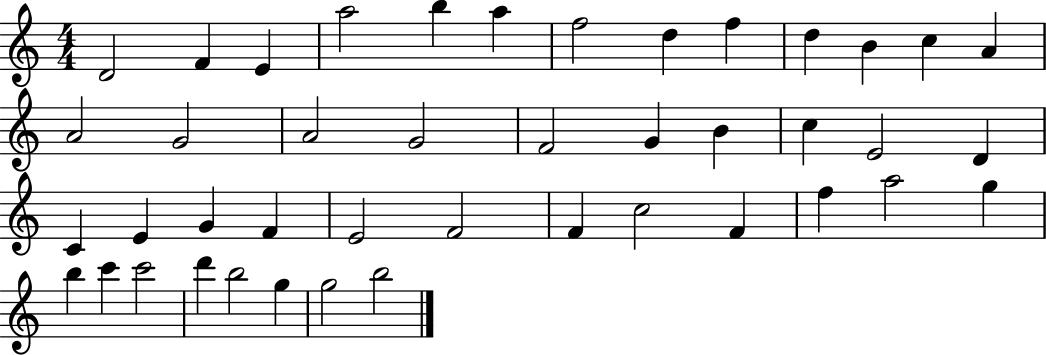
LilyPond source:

{
  \clef treble
  \numericTimeSignature
  \time 4/4
  \key c \major
  d'2 f'4 e'4 | a''2 b''4 a''4 | f''2 d''4 f''4 | d''4 b'4 c''4 a'4 | \break a'2 g'2 | a'2 g'2 | f'2 g'4 b'4 | c''4 e'2 d'4 | \break c'4 e'4 g'4 f'4 | e'2 f'2 | f'4 c''2 f'4 | f''4 a''2 g''4 | \break b''4 c'''4 c'''2 | d'''4 b''2 g''4 | g''2 b''2 | \bar "|."
}